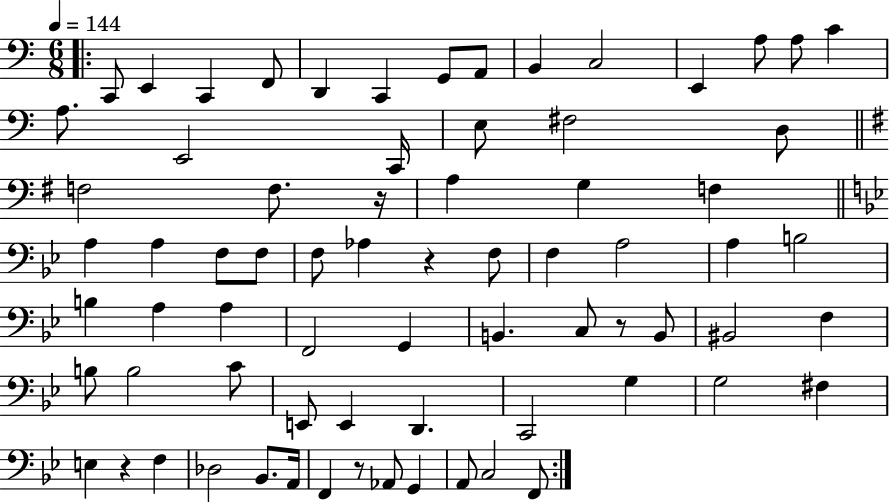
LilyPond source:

{
  \clef bass
  \numericTimeSignature
  \time 6/8
  \key c \major
  \tempo 4 = 144
  \repeat volta 2 { \bar ".|:" c,8 e,4 c,4 f,8 | d,4 c,4 g,8 a,8 | b,4 c2 | e,4 a8 a8 c'4 | \break a8. e,2 c,16 | e8 fis2 d8 | \bar "||" \break \key e \minor f2 f8. r16 | a4 g4 f4 | \bar "||" \break \key bes \major a4 a4 f8 f8 | f8 aes4 r4 f8 | f4 a2 | a4 b2 | \break b4 a4 a4 | f,2 g,4 | b,4. c8 r8 b,8 | bis,2 f4 | \break b8 b2 c'8 | e,8 e,4 d,4. | c,2 g4 | g2 fis4 | \break e4 r4 f4 | des2 bes,8. a,16 | f,4 r8 aes,8 g,4 | a,8 c2 f,8 | \break }
}